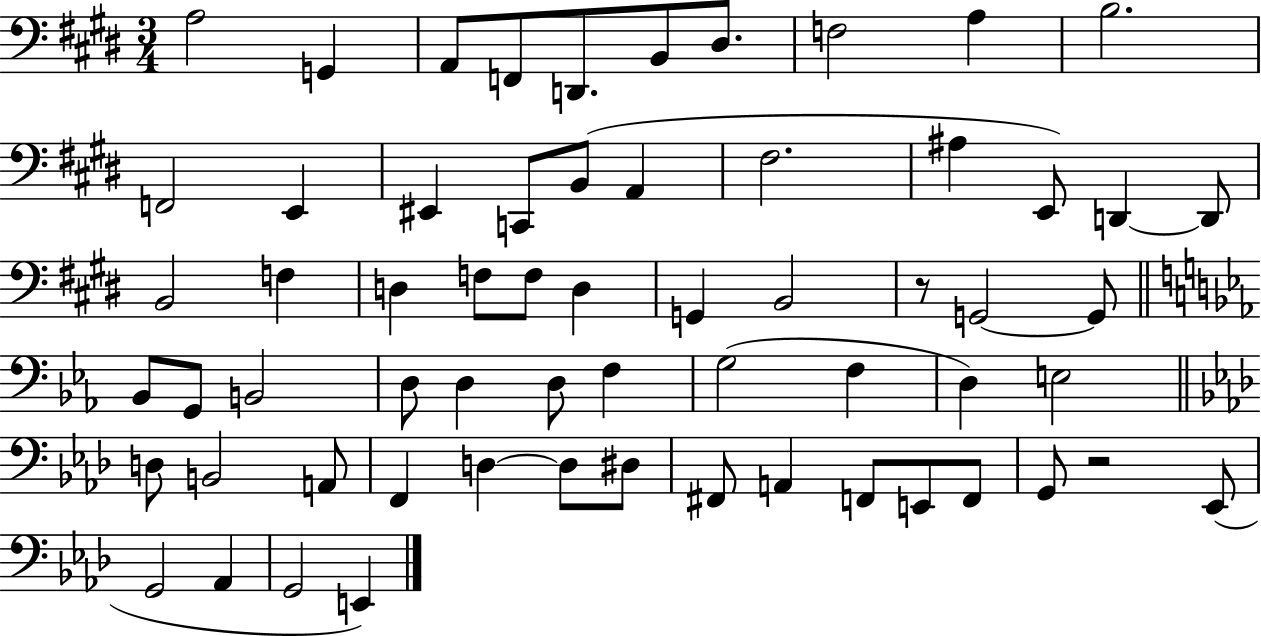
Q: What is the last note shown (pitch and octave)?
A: E2